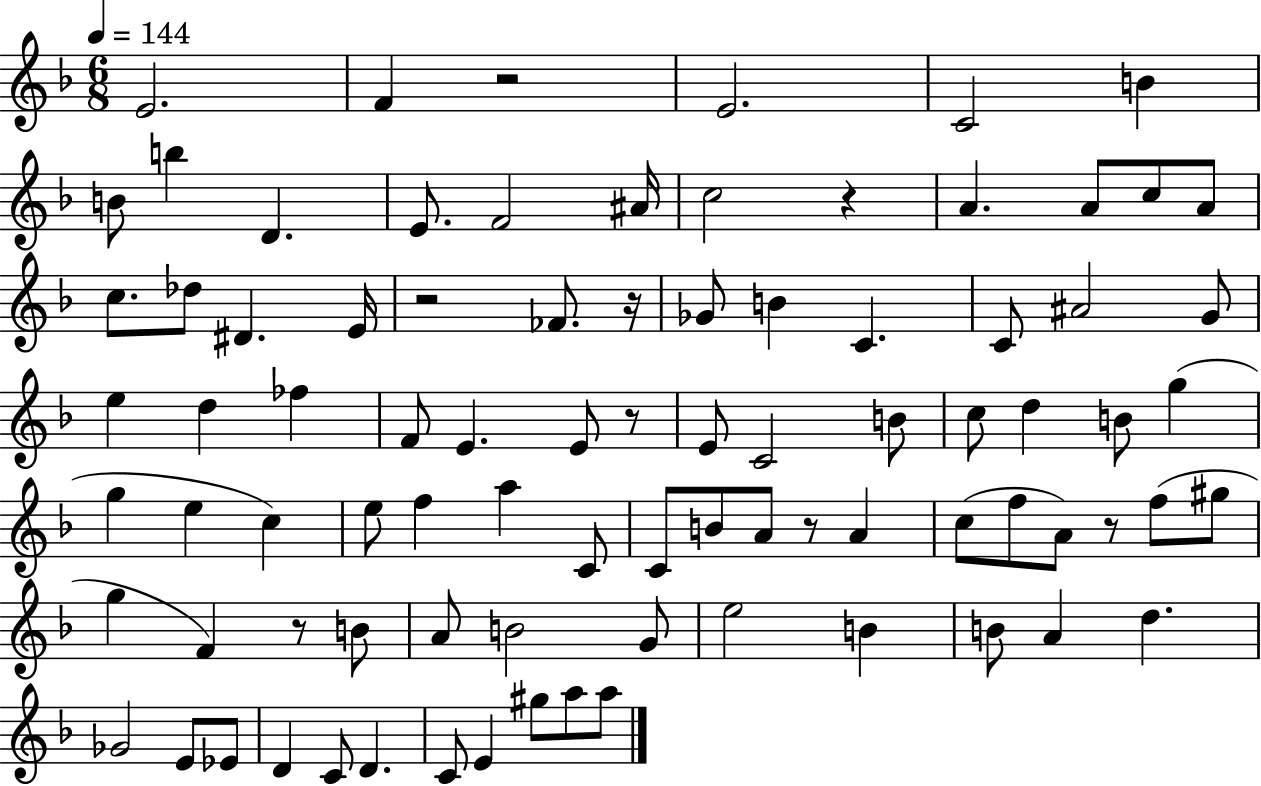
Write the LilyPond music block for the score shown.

{
  \clef treble
  \numericTimeSignature
  \time 6/8
  \key f \major
  \tempo 4 = 144
  e'2. | f'4 r2 | e'2. | c'2 b'4 | \break b'8 b''4 d'4. | e'8. f'2 ais'16 | c''2 r4 | a'4. a'8 c''8 a'8 | \break c''8. des''8 dis'4. e'16 | r2 fes'8. r16 | ges'8 b'4 c'4. | c'8 ais'2 g'8 | \break e''4 d''4 fes''4 | f'8 e'4. e'8 r8 | e'8 c'2 b'8 | c''8 d''4 b'8 g''4( | \break g''4 e''4 c''4) | e''8 f''4 a''4 c'8 | c'8 b'8 a'8 r8 a'4 | c''8( f''8 a'8) r8 f''8( gis''8 | \break g''4 f'4) r8 b'8 | a'8 b'2 g'8 | e''2 b'4 | b'8 a'4 d''4. | \break ges'2 e'8 ees'8 | d'4 c'8 d'4. | c'8 e'4 gis''8 a''8 a''8 | \bar "|."
}